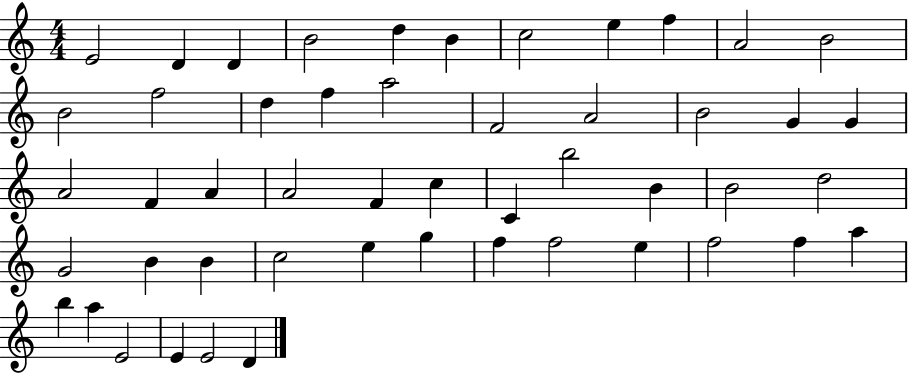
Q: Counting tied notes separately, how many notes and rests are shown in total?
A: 50